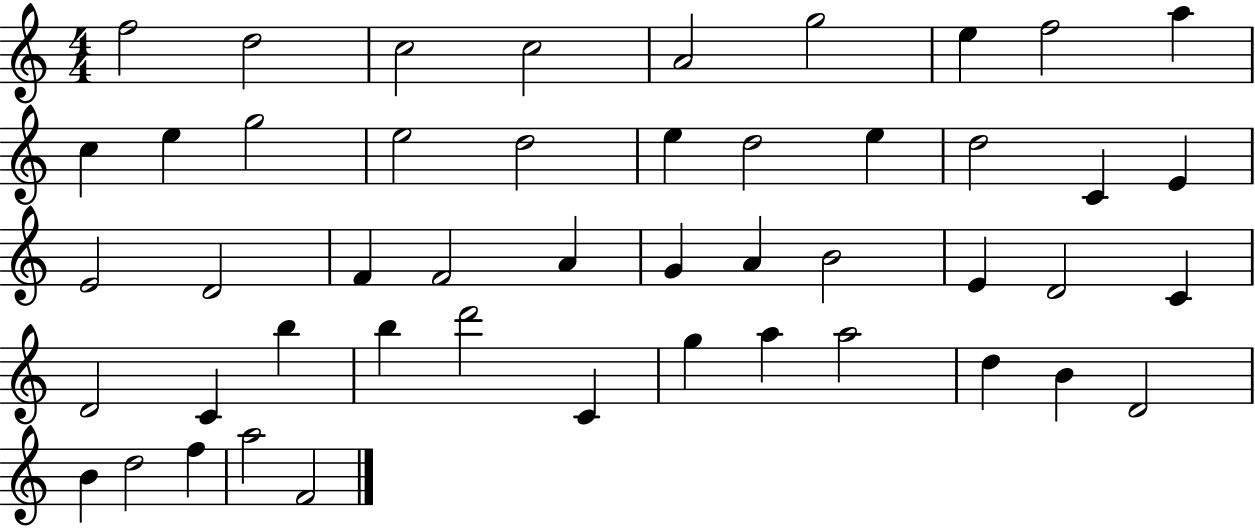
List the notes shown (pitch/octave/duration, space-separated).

F5/h D5/h C5/h C5/h A4/h G5/h E5/q F5/h A5/q C5/q E5/q G5/h E5/h D5/h E5/q D5/h E5/q D5/h C4/q E4/q E4/h D4/h F4/q F4/h A4/q G4/q A4/q B4/h E4/q D4/h C4/q D4/h C4/q B5/q B5/q D6/h C4/q G5/q A5/q A5/h D5/q B4/q D4/h B4/q D5/h F5/q A5/h F4/h